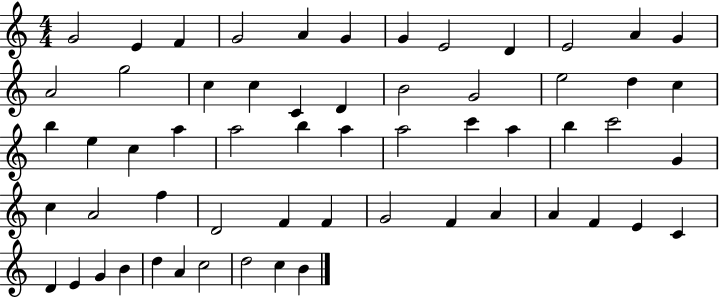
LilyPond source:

{
  \clef treble
  \numericTimeSignature
  \time 4/4
  \key c \major
  g'2 e'4 f'4 | g'2 a'4 g'4 | g'4 e'2 d'4 | e'2 a'4 g'4 | \break a'2 g''2 | c''4 c''4 c'4 d'4 | b'2 g'2 | e''2 d''4 c''4 | \break b''4 e''4 c''4 a''4 | a''2 b''4 a''4 | a''2 c'''4 a''4 | b''4 c'''2 g'4 | \break c''4 a'2 f''4 | d'2 f'4 f'4 | g'2 f'4 a'4 | a'4 f'4 e'4 c'4 | \break d'4 e'4 g'4 b'4 | d''4 a'4 c''2 | d''2 c''4 b'4 | \bar "|."
}